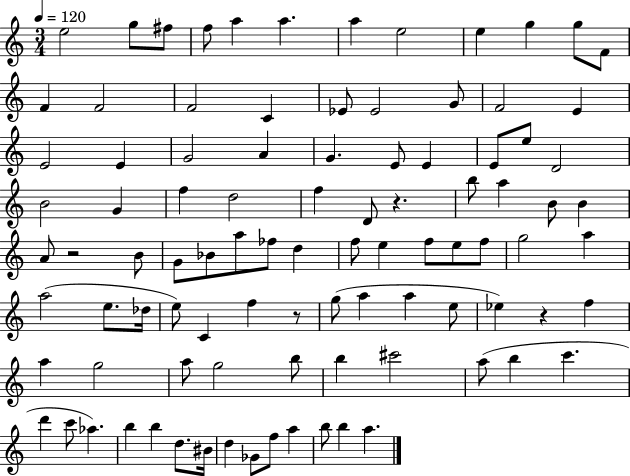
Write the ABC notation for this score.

X:1
T:
M:3/4
L:1/8
Q:1/4=120
K:C
e4 g ^f | f a2 a3 | a2 e4 | e2 g2 g F |
F2 F4 | F4 C2 | _E _E4 G | F4 E2 |
E4 E2 | G4 A2 | G3 E E2 | E e D4 |
B4 G2 | f2 d4 | f2 D z3 | b a2 B B2 |
A z4 B | G _B a _f d2 | f e2 f e f | g4 a2 |
(a4 e3/2 _d/2 | e) C2 f2 z | (g a2 a2 e | _e2) z2 f2 |
a2 g4 | a g4 b | b2 ^c'4 | (a b2 c'3 |
d'2 c' _a3) | b2 b2 d3/2 ^B/2 | d2 _G f a2 | b b2 a3 |]